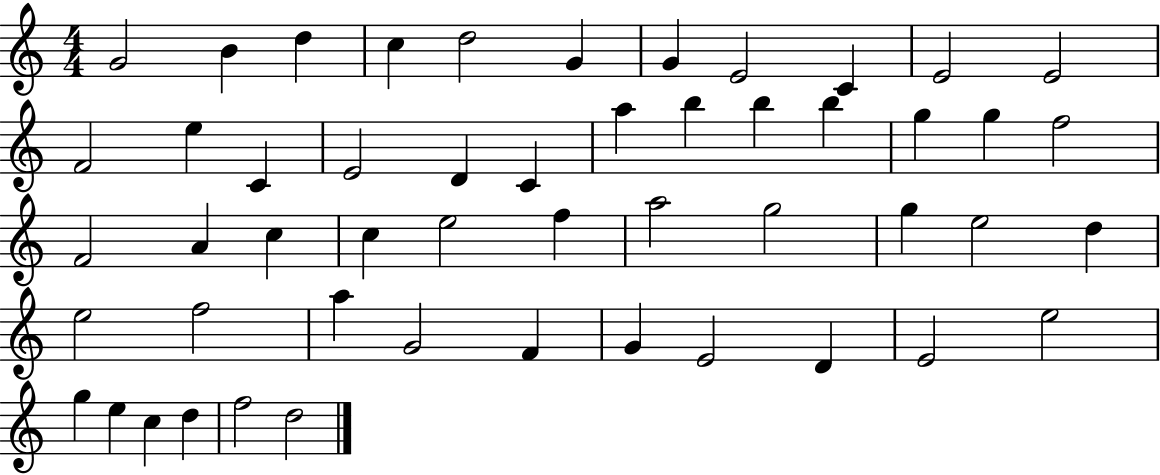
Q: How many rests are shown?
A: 0